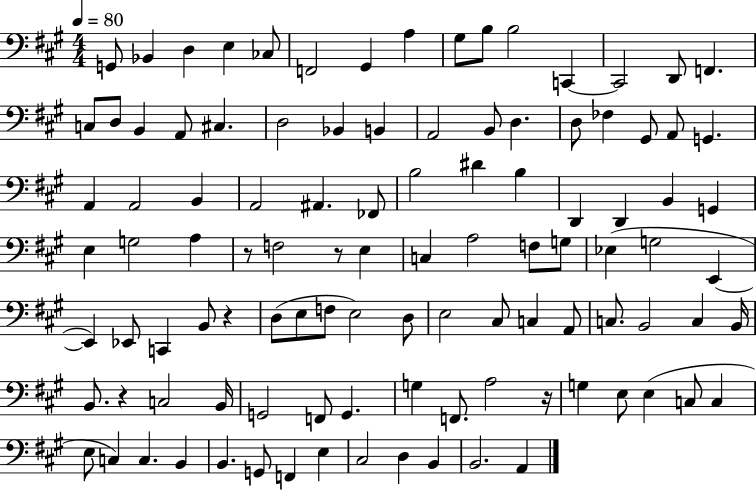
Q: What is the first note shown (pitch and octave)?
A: G2